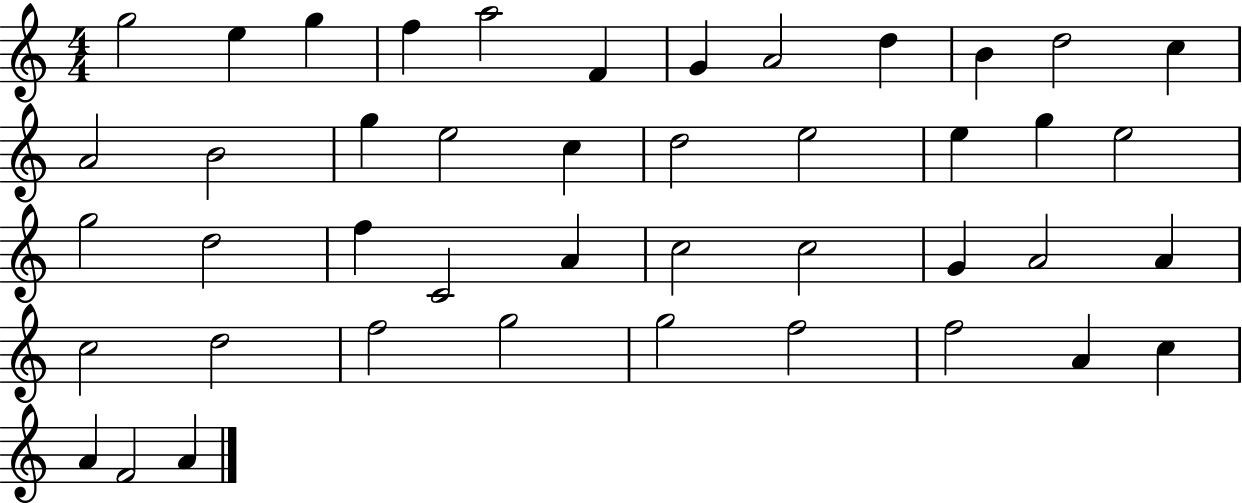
X:1
T:
M:4/4
L:1/8
K:C
g4 e2 g2 | f2 a4 F2 | G2 A4 d2 | B2 d4 c2 |
A4 B4 | g2 e4 c2 | d4 e4 | e2 g2 e4 |
g4 d4 | f2 C4 A2 | c4 c4 | G2 A4 A2 |
c4 d4 | f4 g4 | g4 f4 | f4 A2 c2 |
A2 F4 A2 |]